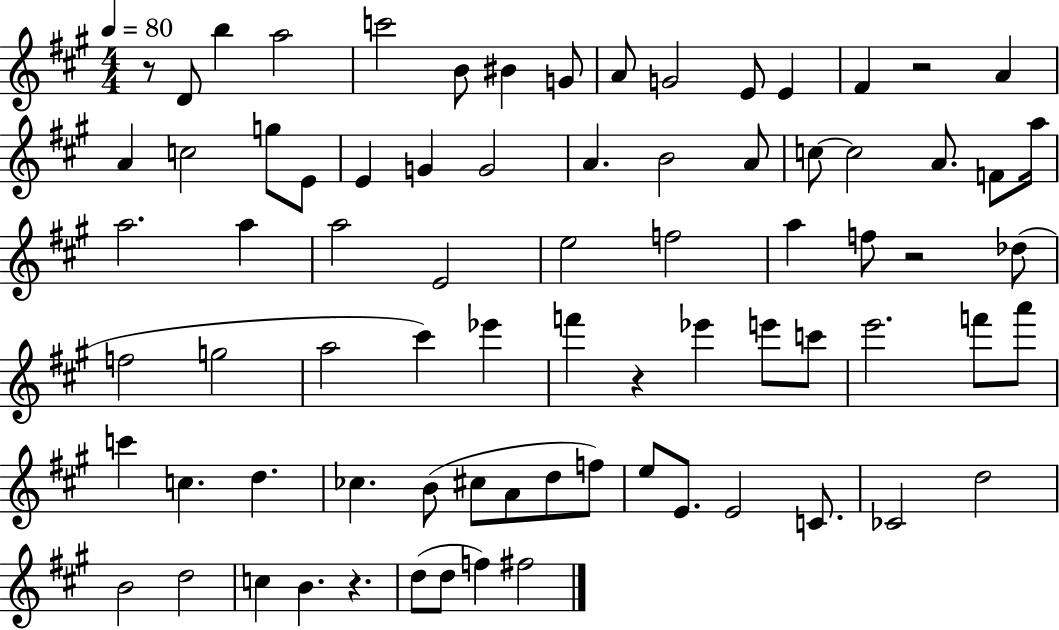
R/e D4/e B5/q A5/h C6/h B4/e B#4/q G4/e A4/e G4/h E4/e E4/q F#4/q R/h A4/q A4/q C5/h G5/e E4/e E4/q G4/q G4/h A4/q. B4/h A4/e C5/e C5/h A4/e. F4/e A5/s A5/h. A5/q A5/h E4/h E5/h F5/h A5/q F5/e R/h Db5/e F5/h G5/h A5/h C#6/q Eb6/q F6/q R/q Eb6/q E6/e C6/e E6/h. F6/e A6/e C6/q C5/q. D5/q. Cb5/q. B4/e C#5/e A4/e D5/e F5/e E5/e E4/e. E4/h C4/e. Cb4/h D5/h B4/h D5/h C5/q B4/q. R/q. D5/e D5/e F5/q F#5/h